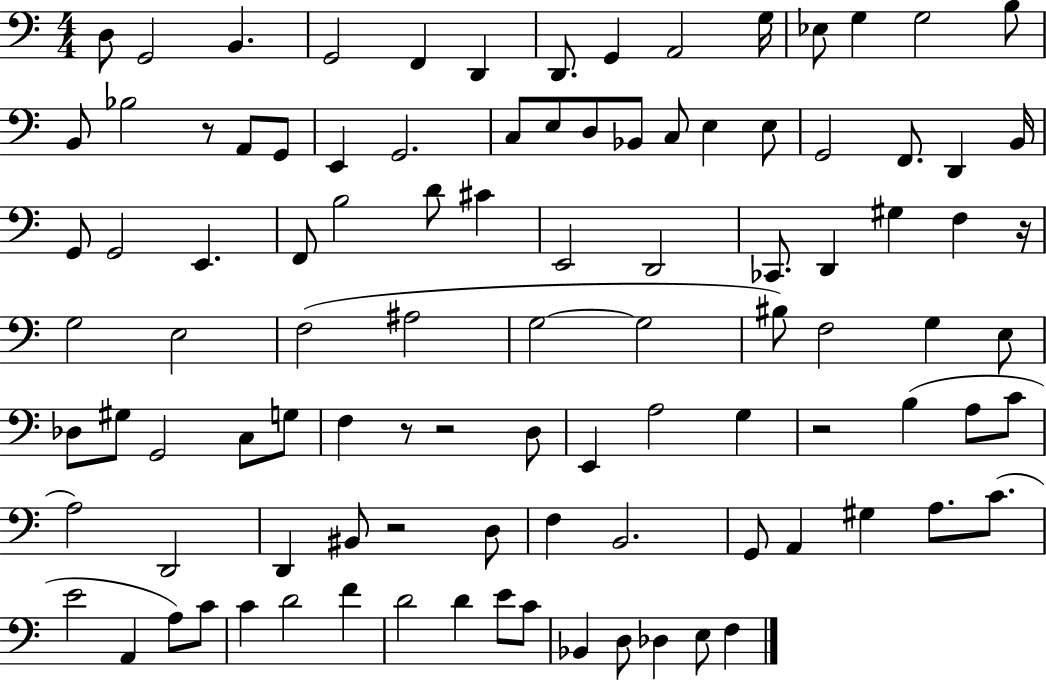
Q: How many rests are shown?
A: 6